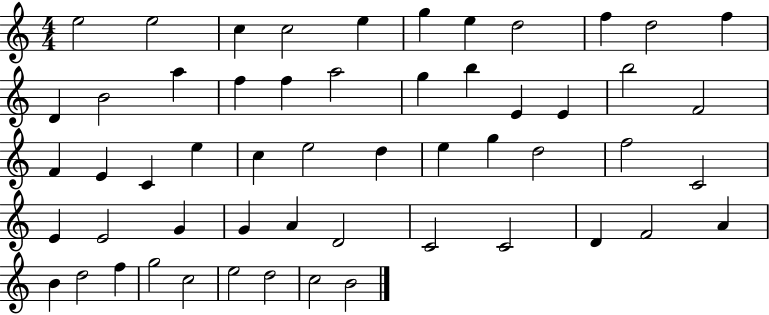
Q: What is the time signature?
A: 4/4